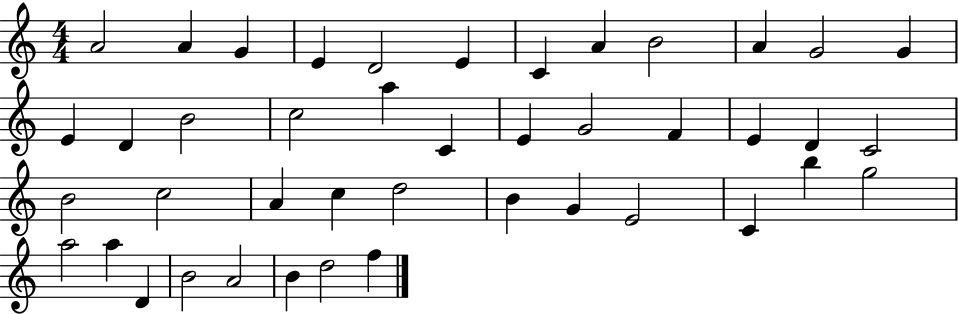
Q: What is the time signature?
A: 4/4